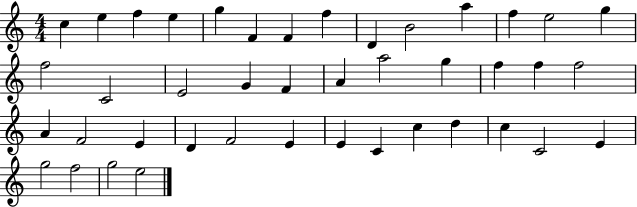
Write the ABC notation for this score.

X:1
T:
M:4/4
L:1/8
K:C
c2 e2 f2 e2 | g2 F2 F2 f2 | D2 B4 a2 | f2 e4 g2 |
f4 C4 | E4 G2 F2 | A2 a4 g2 | f2 f2 f4 |
A2 F4 E2 | D2 F4 E2 | E2 C2 c2 d2 | c2 C4 E2 |
g4 f4 | g4 e4 |]